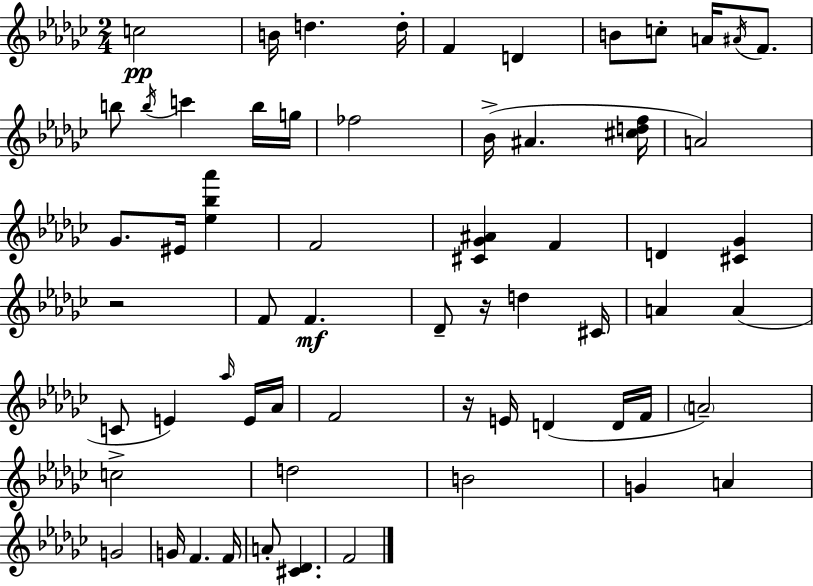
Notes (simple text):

C5/h B4/s D5/q. D5/s F4/q D4/q B4/e C5/e A4/s {A#4/s} F4/e. B5/e {B5/s} C6/q B5/s G5/s Fb5/h Bb4/s A#4/q. [C#5,D5,F5]/s A4/h Gb4/e. E#4/s [Eb5,Bb5,Ab6]/q F4/h [C#4,Gb4,A#4]/q F4/q D4/q [C#4,Gb4]/q R/h F4/e F4/q. Db4/e R/s D5/q C#4/s A4/q A4/q C4/e E4/q {Ab5/s} E4/s Ab4/s F4/h R/s E4/s D4/q D4/s F4/s A4/h C5/h D5/h B4/h G4/q A4/q G4/h G4/s F4/q. F4/s A4/e [C#4,Db4]/q. F4/h